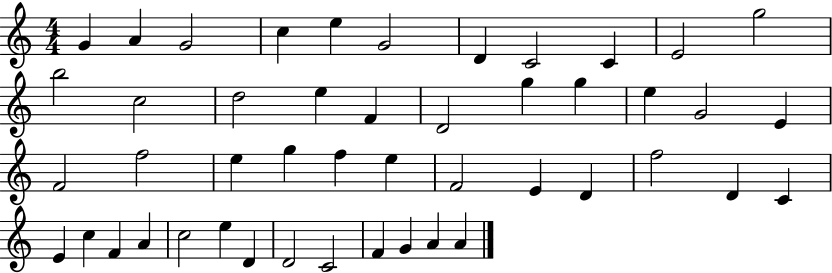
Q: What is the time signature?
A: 4/4